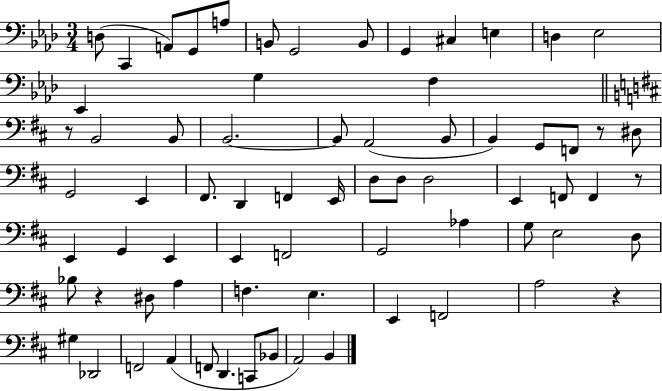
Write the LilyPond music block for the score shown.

{
  \clef bass
  \numericTimeSignature
  \time 3/4
  \key aes \major
  d8( c,4 a,8) g,8 a8 | b,8 g,2 b,8 | g,4 cis4 e4 | d4 ees2 | \break ees,4 g4 f4 | \bar "||" \break \key d \major r8 b,2 b,8 | b,2.~ | b,8 a,2( b,8 | b,4) g,8 f,8 r8 dis8 | \break g,2 e,4 | fis,8. d,4 f,4 e,16 | d8 d8 d2 | e,4 f,8 f,4 r8 | \break e,4 g,4 e,4 | e,4 f,2 | g,2 aes4 | g8 e2 d8 | \break bes8 r4 dis8 a4 | f4. e4. | e,4 f,2 | a2 r4 | \break gis4 des,2 | f,2 a,4( | f,8 d,4. c,8 bes,8 | a,2) b,4 | \break \bar "|."
}